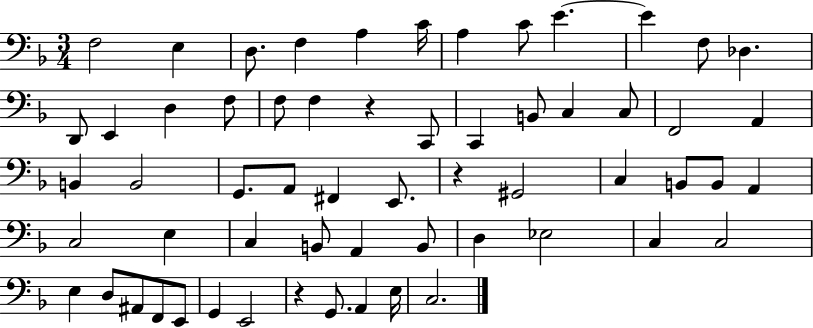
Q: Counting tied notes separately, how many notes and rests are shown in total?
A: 60